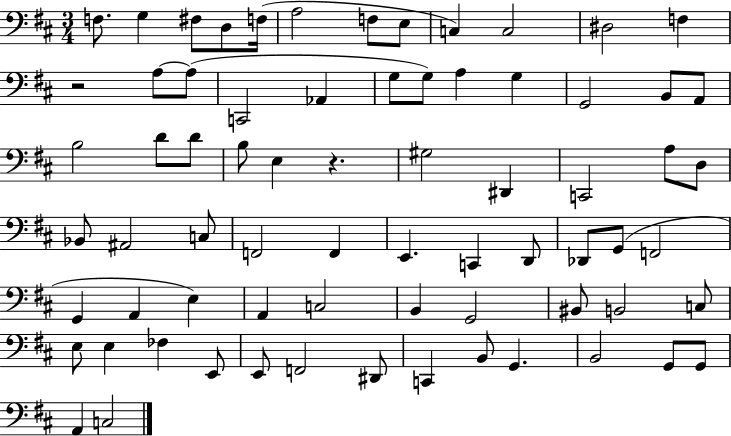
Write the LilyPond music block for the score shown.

{
  \clef bass
  \numericTimeSignature
  \time 3/4
  \key d \major
  f8. g4 fis8 d8 f16( | a2 f8 e8 | c4) c2 | dis2 f4 | \break r2 a8~ a8( | c,2 aes,4 | g8 g8) a4 g4 | g,2 b,8 a,8 | \break b2 d'8 d'8 | b8 e4 r4. | gis2 dis,4 | c,2 a8 d8 | \break bes,8 ais,2 c8 | f,2 f,4 | e,4. c,4 d,8 | des,8 g,8( f,2 | \break g,4 a,4 e4) | a,4 c2 | b,4 g,2 | bis,8 b,2 c8 | \break e8 e4 fes4 e,8 | e,8 f,2 dis,8 | c,4 b,8 g,4. | b,2 g,8 g,8 | \break a,4 c2 | \bar "|."
}